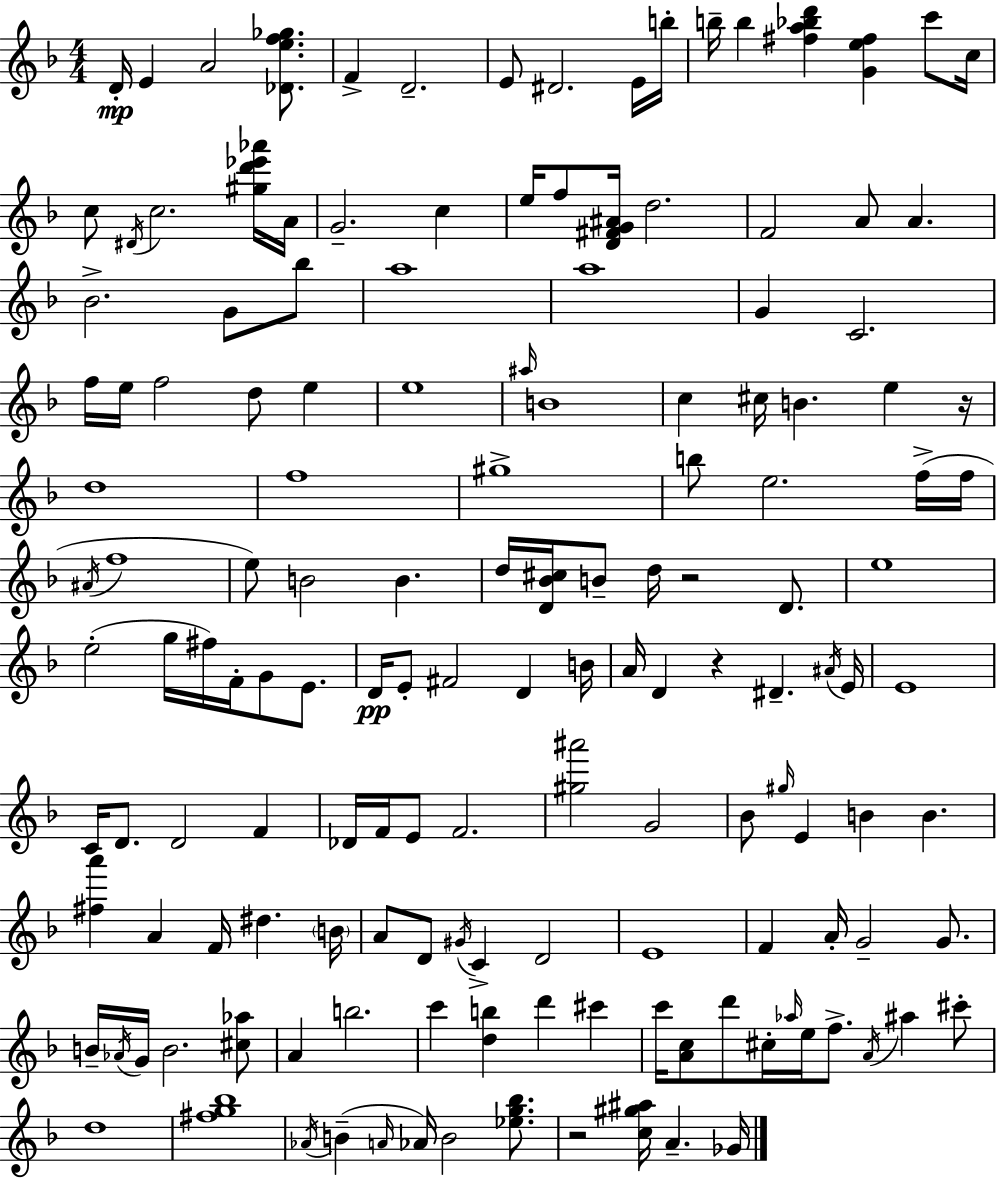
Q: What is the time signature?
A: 4/4